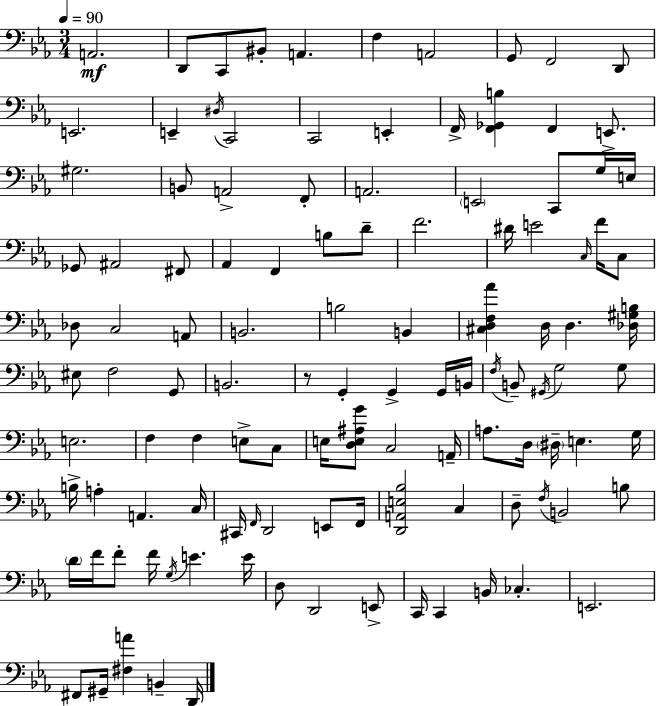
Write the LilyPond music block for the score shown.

{
  \clef bass
  \numericTimeSignature
  \time 3/4
  \key c \minor
  \tempo 4 = 90
  a,2.\mf | d,8 c,8 bis,8-. a,4. | f4 a,2 | g,8 f,2 d,8 | \break e,2. | e,4-- \acciaccatura { dis16 } c,2 | c,2 e,4-. | f,16-> <f, ges, b>4 f,4 e,8.-> | \break gis2. | b,8 a,2-> f,8-. | a,2. | \parenthesize e,2 c,8 g16 e16 | \break ges,8 ais,2 fis,8 | aes,4 f,4 b8 d'8-- | f'2. | dis'16 e'2 \grace { c16 } f'16 c8 | \break des8 c2 a,8 | b,2. | b2 b,4 | <cis d f aes'>4 d16 d4. <des gis b>16 | \break eis8 f2 g,8 | b,2. | r8 g,4-. g,4-> g,16 b,16 | \acciaccatura { f16 } b,8-- \acciaccatura { gis,16 } g2 g8 | \break e2. | f4 f4 e8-> c8 | e16 <d e ais g'>8 c2 a,16-- | a8. d16 \parenthesize dis16-- e4. g16 | \break b16-> a4-. a,4. c16 | cis,16 \grace { f,16 } d,2 e,8 f,16 | <d, a, e bes>2 c4 | d8-- \acciaccatura { f16 } b,2 b8 | \break \parenthesize d'16 f'16 f'8-. f'16 \acciaccatura { g16 } e'4. e'16 | d8 d,2 e,8-> | c,16 c,4 b,16 ces4.-. | e,2. | \break fis,8 gis,16-- <fis a'>4 b,4-- d,16 | \bar "|."
}